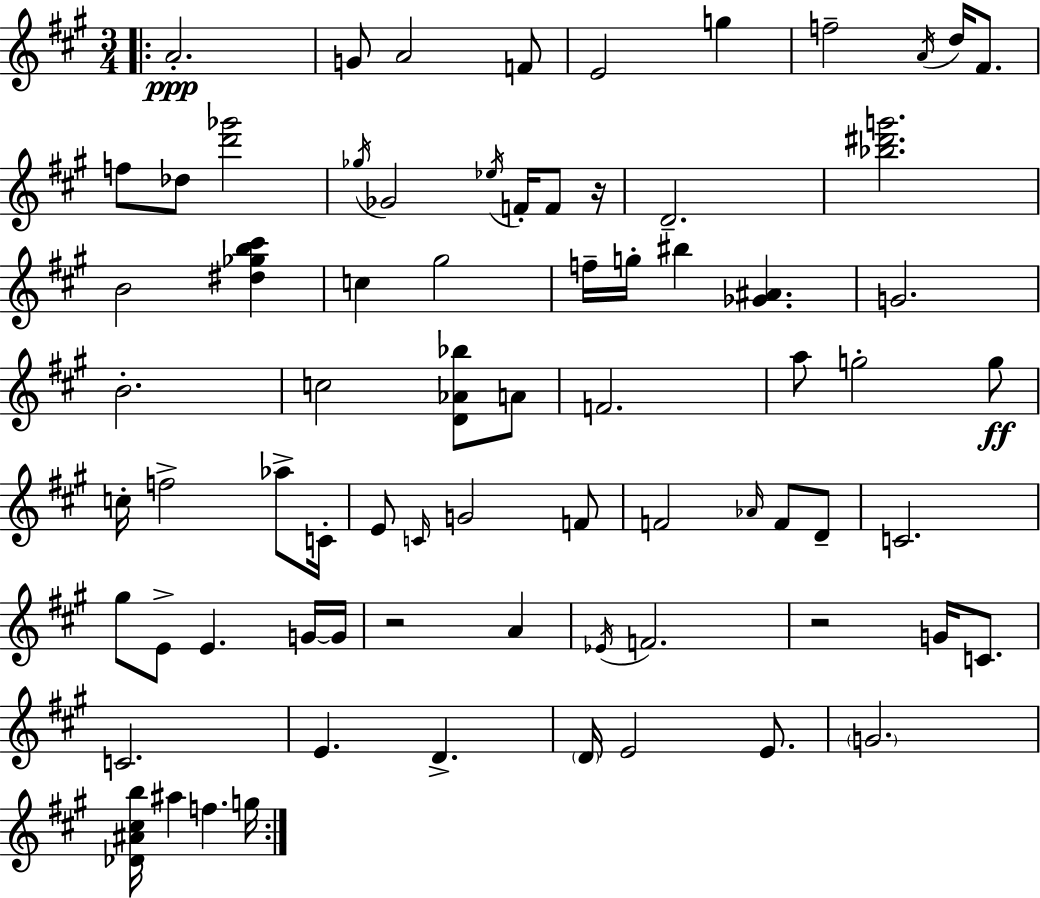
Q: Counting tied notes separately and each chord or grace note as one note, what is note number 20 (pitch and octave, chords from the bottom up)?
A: [Bb5,D#6,G6]